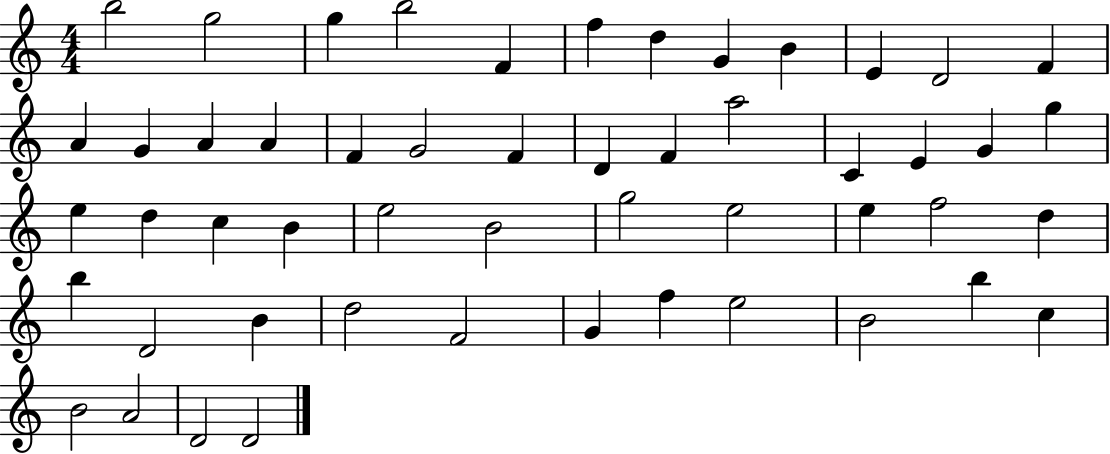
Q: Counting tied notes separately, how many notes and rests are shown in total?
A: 52